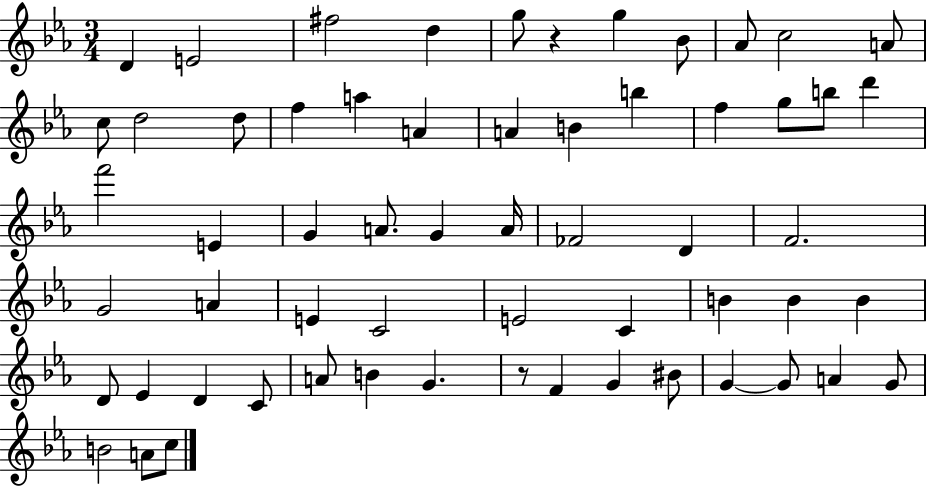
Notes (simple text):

D4/q E4/h F#5/h D5/q G5/e R/q G5/q Bb4/e Ab4/e C5/h A4/e C5/e D5/h D5/e F5/q A5/q A4/q A4/q B4/q B5/q F5/q G5/e B5/e D6/q F6/h E4/q G4/q A4/e. G4/q A4/s Fb4/h D4/q F4/h. G4/h A4/q E4/q C4/h E4/h C4/q B4/q B4/q B4/q D4/e Eb4/q D4/q C4/e A4/e B4/q G4/q. R/e F4/q G4/q B#4/e G4/q G4/e A4/q G4/e B4/h A4/e C5/e